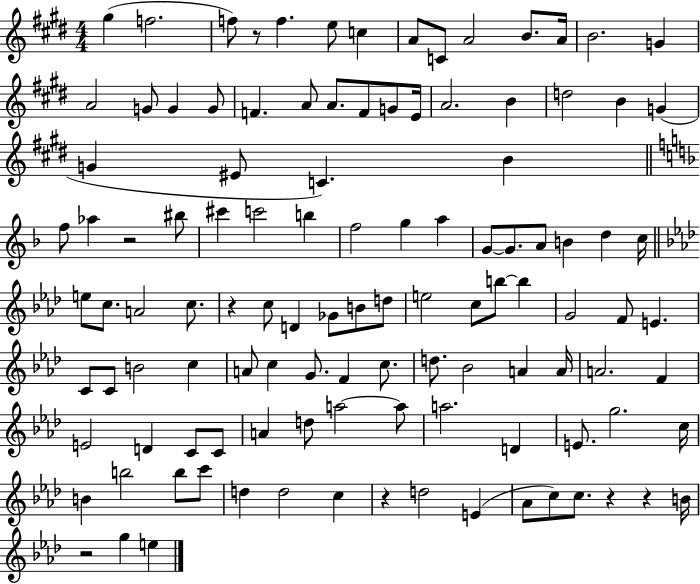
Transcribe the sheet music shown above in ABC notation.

X:1
T:
M:4/4
L:1/8
K:E
(g2 =f6 | =f) z =f3 e =c2 | A =C A4 B3/2 A/2 | B6 =G2 |
A4 =G =G2 =G | =F3 A A3/2 =F =G E/2 | A6 B2 | =d4 B2 (=G2 |
=G2 ^E =C3) B2 ||
K:F
f _a2 z4 ^b | ^c'2 =c'4 =b2 | f4 g2 a2 | G- G3/2 A =B2 d2 c/2 ||
K:Fm
=e c3/2 =A4 c3/2 | z2 c =D2 _G =B =d | =e4 c =b- =b2 | G4 F =E3 |
C C =B4 c2 | =A c2 G3/2 F2 c3/2 | =d3/2 B4 =A2 =A/2 | =A6 F2 |
=E4 =D2 C C | =A2 =d =a4- =a | =a6 =D2 | =E3/2 g6 c/2 |
=B2 =b4 =b c' | =d2 =d4 c2 | z2 =d4 (=E2 | A c) c3/2 z2 z2 =B/2 |
z4 g2 =e2 |]